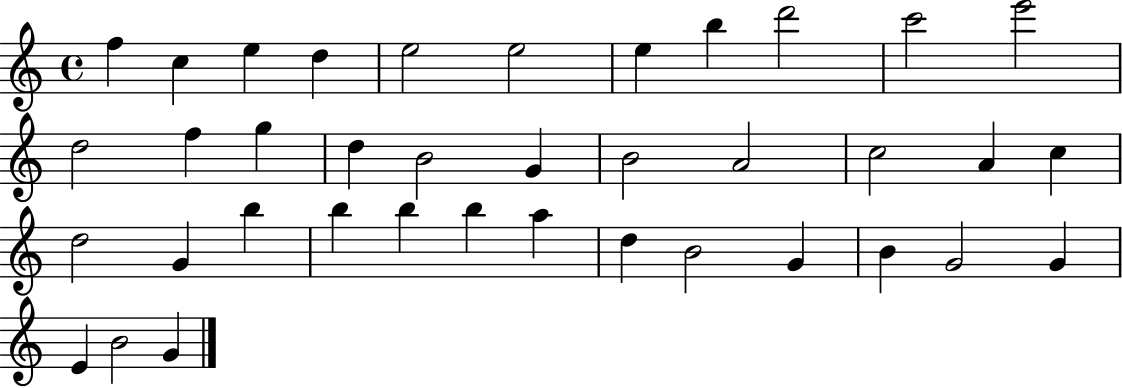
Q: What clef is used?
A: treble